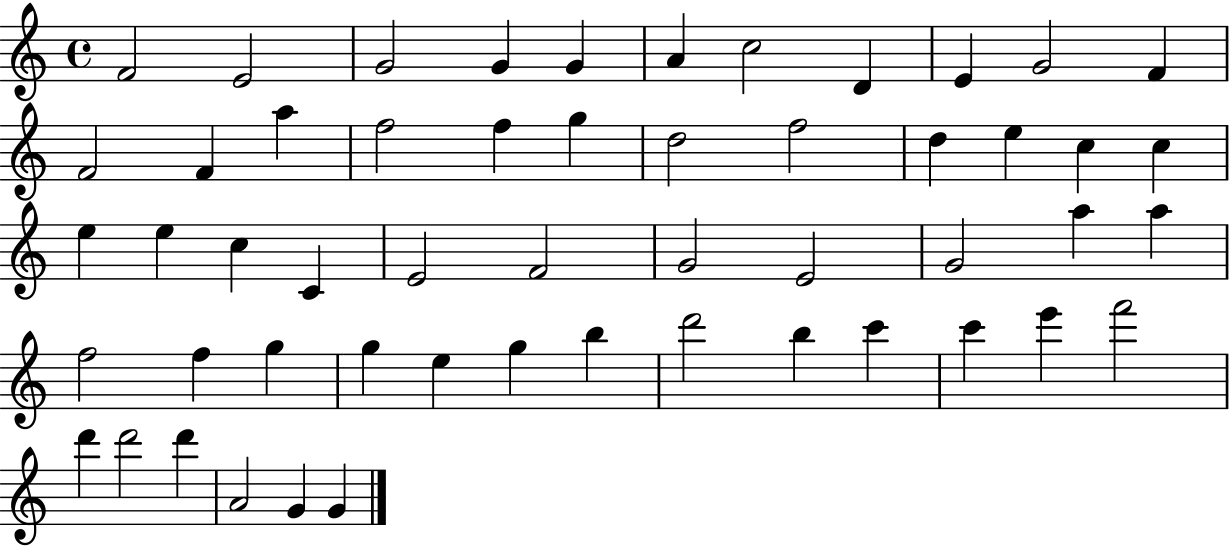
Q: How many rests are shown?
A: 0